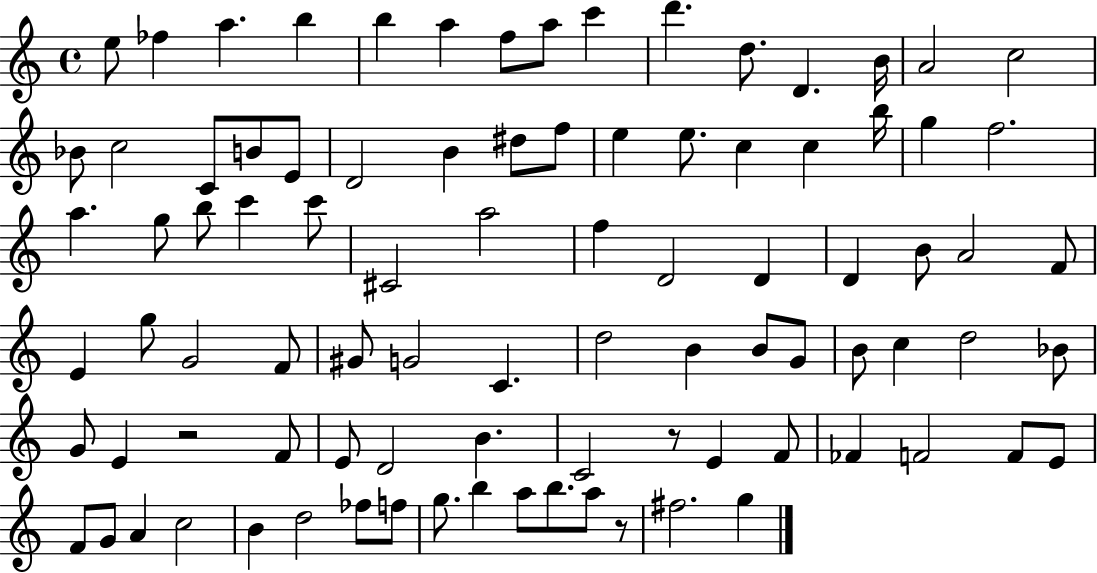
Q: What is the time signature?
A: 4/4